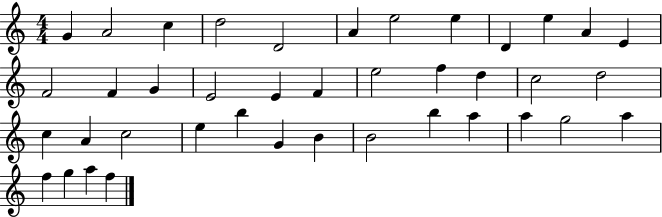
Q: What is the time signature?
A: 4/4